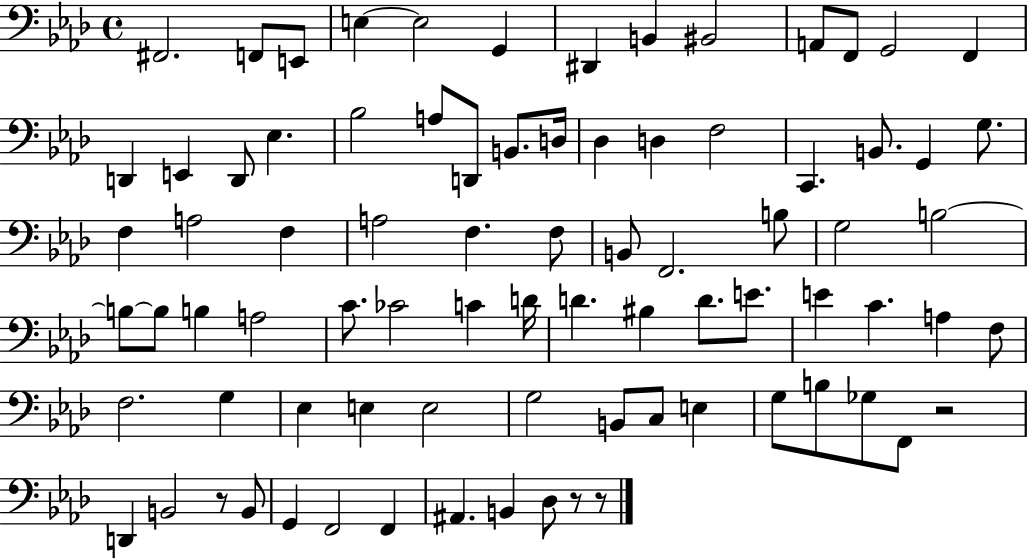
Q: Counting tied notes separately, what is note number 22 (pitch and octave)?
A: D3